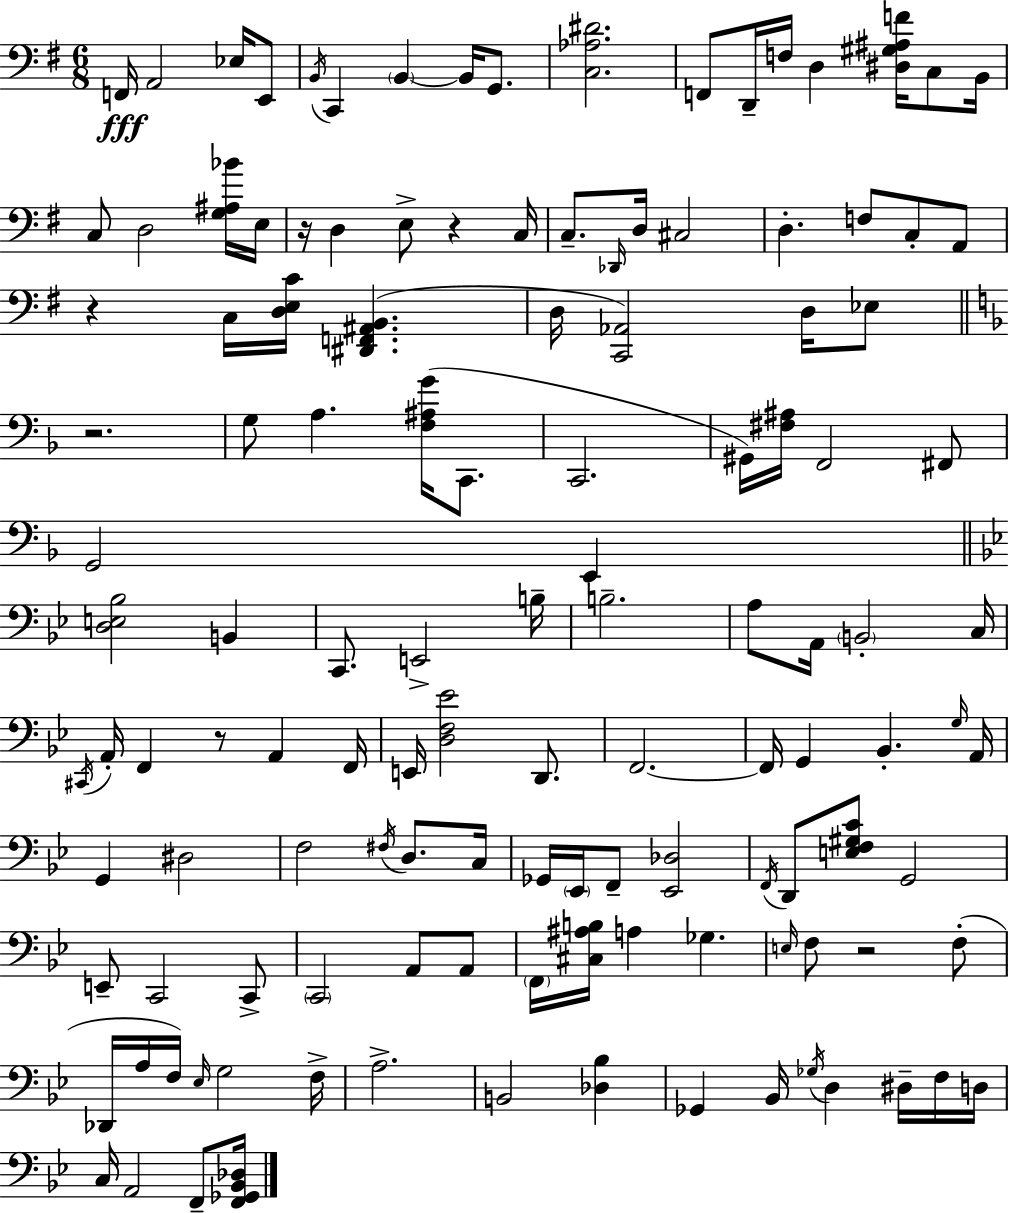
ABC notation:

X:1
T:
M:6/8
L:1/8
K:Em clef=bass
!fff!=F,,/2 A,,4 _E,/2 =E,, | {/B,,/2} C,,2 B,,2- B,,/2 G,,3/2 | [C,_A,^D]6 | =F,, !tenuto!D,,/2 =F,/2 D,2 [^D,^G,^A,=F]/2 C, B,,/2 |
C, D,4 [G,^A,_B]/2 E,/2 | z/2 D,2 !accent!E, z2 C,/2 | !tenuto!C,3/2 {_D,,/2} =D,/2 ^C,4 | .D,3 =F, .C, A,, |
z2 C,/2 [D,E,C]/2 ([^D,,=F,,^A,,B,,]3 | D,/2 [C,,_A,,]4) D,/2 _E, ||
K:F clef=bass
z6 | G, A,3 ([F,^A,G]/2 C,,3/2 | C,,6 | ^G,,/2) [^F,^A,]/2 =F,,4 ^F,, |
G,,4 E,,2 ||
K:Bb clef=bass
[D,=E,B,]4 =B,,2 | C,,3/2 !accent!=E,,4 !tenuto!=B,/2 | !tenuto!=B,6 | A, A,,/2 .=B,,4 C,/2 |
{/^C,,/2} .A,,/2 F,,2 z A,,2 F,,/2 | =E,,/2 [D,F,_E]4 D,,3/2 | F,,6- | F,,/2 G,,2 .B,,3 {G,/2} A,,/2 |
G,,2 ^D,4 | F,4 {/^F,/2} D,3/2 C,/2 | _G,,/2 E,,/2 !tenuto!F,, [E,,_D,]4 | {/F,,/2} D,, [=E,F,^G,C] =G,,4 |
!tenuto!=E,, C,,4 !accent!C,, | C,,4 A,, A,, | F,,/2 [^C,^A,=B,]/2 =A,2 _G,3 | {=E,/2} F, z4 (.F, |
_D,,/2 A,/2 F,/2) {E,/2} G,4 !accent!F,/2 | !accent!A,6 | =B,,4 [_D,_B,]2 | _G,,2 B,,/2 {/_G,/2} D,2 !tenuto!^D,/2 F,/2 =D,/2 |
C,/2 A,,4 !tenuto!F,, [F,,_G,,B,,_D,]/2 |]